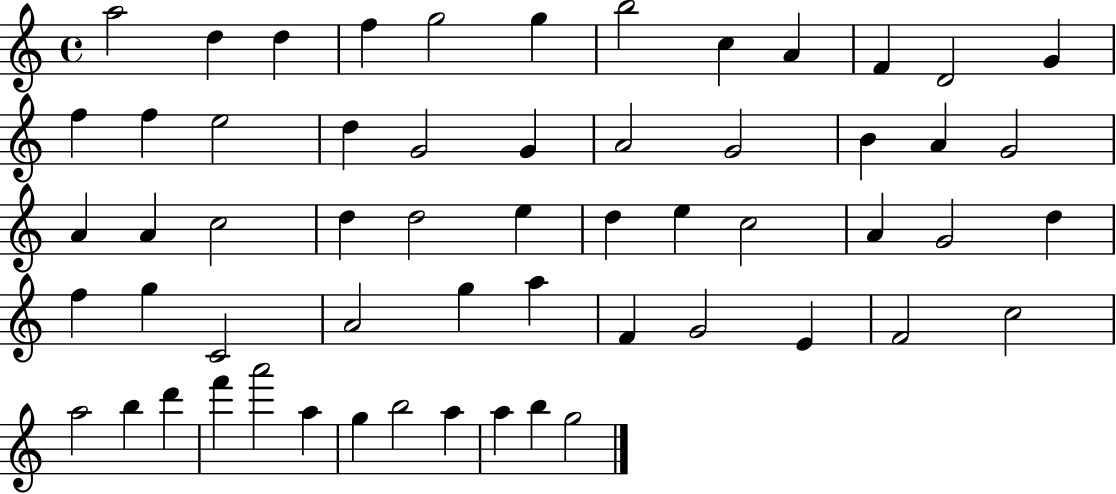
X:1
T:
M:C
L:1/8
K:C
a4 d2 d2 | f2 g4 g2 | b4 c2 A2 | F2 D4 G2 |
f2 f2 e4 | d2 G4 G2 | A4 G4 | B2 A2 G4 |
A2 A2 c4 | d2 d4 e2 | d2 e2 c4 | A2 G4 d2 |
f2 g2 C4 | A4 g2 a2 | F2 G4 E2 | F4 c4 |
a4 b2 d'2 | f'2 a'4 a2 | g2 b4 a2 | a2 b2 g4 |]